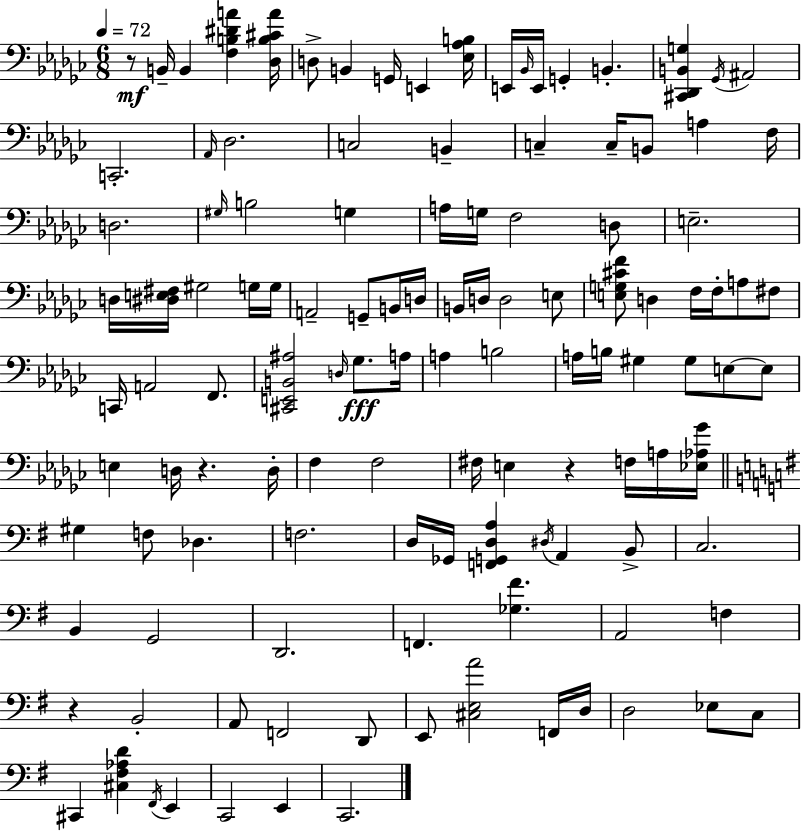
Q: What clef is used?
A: bass